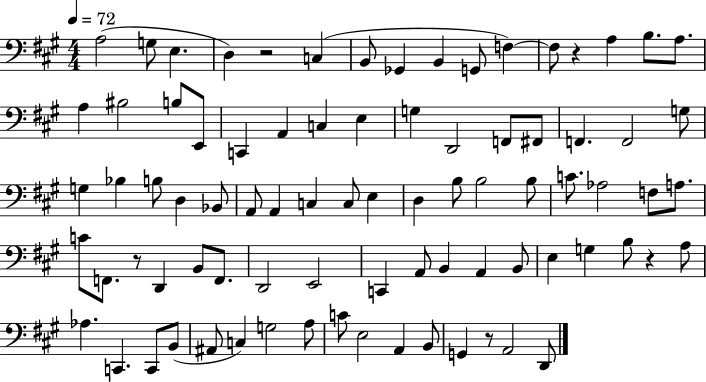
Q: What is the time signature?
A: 4/4